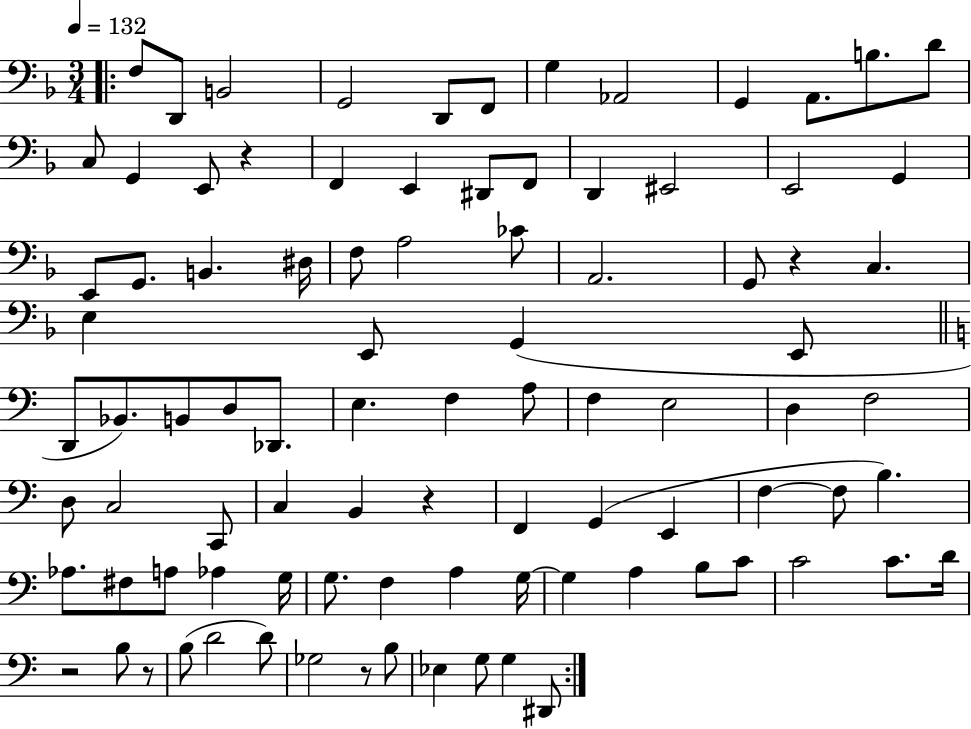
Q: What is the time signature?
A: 3/4